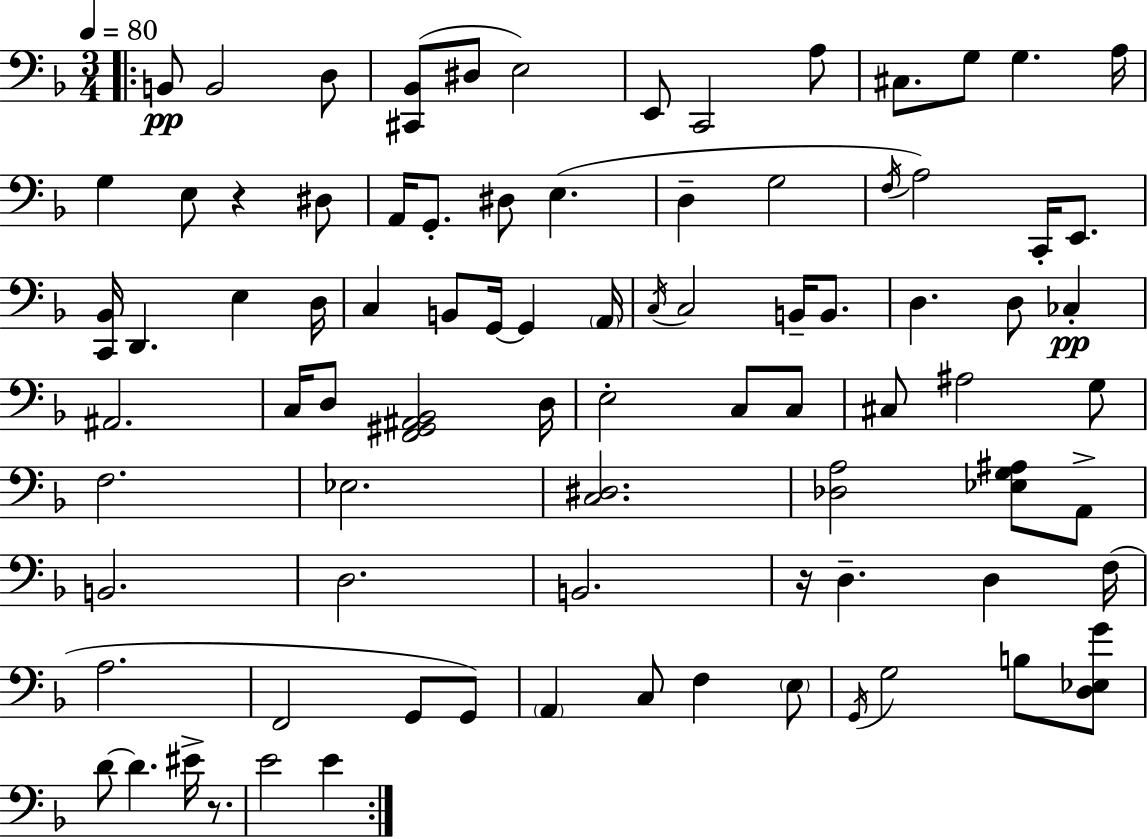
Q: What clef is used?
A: bass